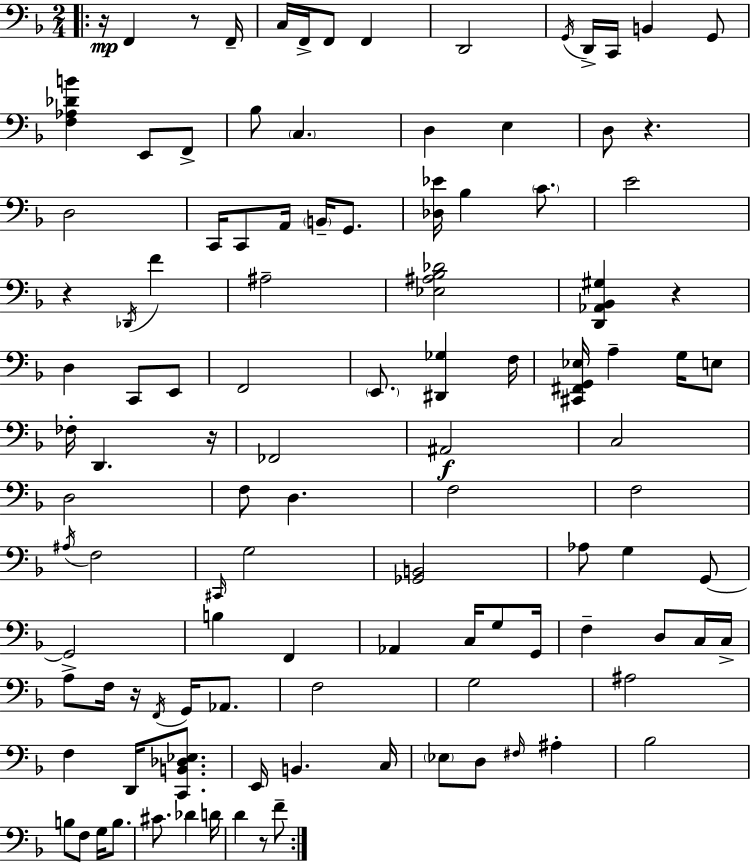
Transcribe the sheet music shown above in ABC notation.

X:1
T:
M:2/4
L:1/8
K:Dm clef=bass
|: !mp!z/2 F,,2 z !tenuto!F,,/2 | C,/2 !accent!F,,/2 F,, F,,2 | D,,4 | {/G,,/2} !accent!D,,/2 C,,/2 =B,,2 G,, |
[F,_A,_D=B]2 E,, !accent!F,, | B, C,3 | D,2 E,2 | D, z3 |
D,4 | C,,/2 C,, A,,/2 !tenuto!=B,,/2 G,,3/2 | [_D,_E]/2 B,2 C3/2 | E4 |
z2 {/_D,,/2} F2 | !tenuto!^A,4 | [_E,^A,B,_D]4 | [D,,_A,,B,,^G,]2 z2 |
D,2 C,, E,, | F,,4 | E,,3/2 [^D,,_G,]2 F,/2 | [^C,,^F,,G,,_E,]/2 !tenuto!A,2 G,/2 =E, |
._F,/2 D,,3 z/2 | _F,,4 | !f!^A,,4 | C,4 |
D,4 | F, D,3 | F,4 | F,4 |
{/^A,/2} F,4 | {^C,,/2} G,4 | [_G,,=B,,]4 | _A, G,2 G,,- |
G,,4 | =B,2 F,,2 | _A,,2 C,/2 G, G,,/2 | !tenuto!F,2 D, C,/2 !accent!C,/2 |
!accent!A, F,/2 z/2 {/F,,/2} G,,/2 _A,,3/2 | F,4 | G,4 | ^A,4 |
F,2 D,,/2 [C,,=B,,_D,_E,]3/2 | E,,/2 =B,,3 C,/2 | _E, D, {^F,/2} .^A,2 | B,4 |
=B, F, G,/2 =B,3/2 | ^C3/2 _D2 =D/2 | D2 z !tenuto!F :|